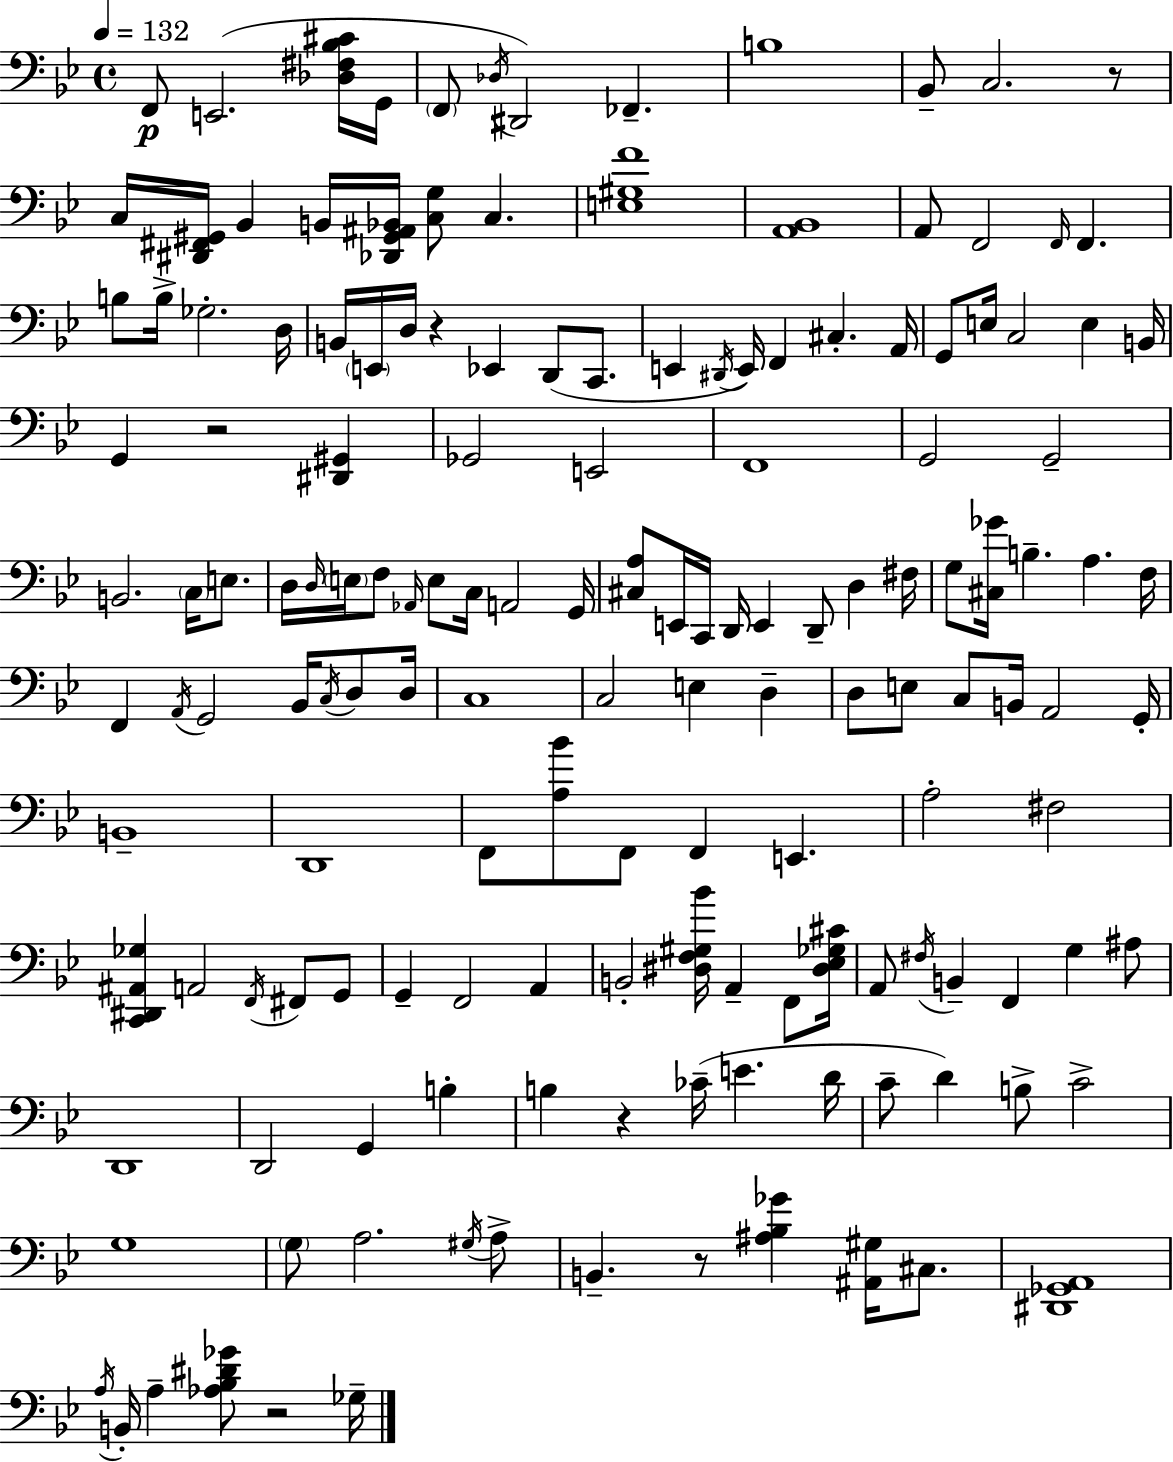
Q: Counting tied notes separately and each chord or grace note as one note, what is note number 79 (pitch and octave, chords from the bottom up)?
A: A2